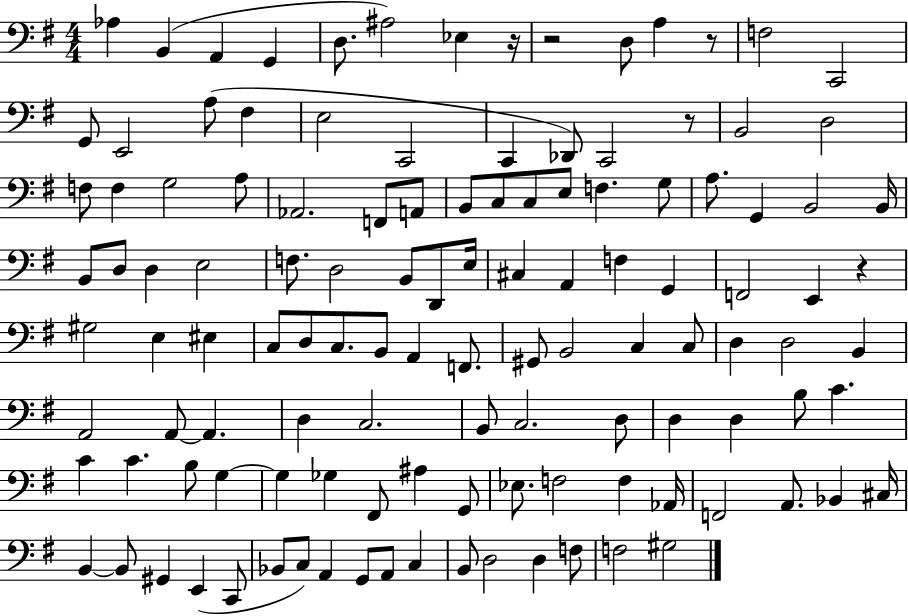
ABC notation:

X:1
T:
M:4/4
L:1/8
K:G clef=bass
_A,2 (B,,2 =A,,2 G,,2 | D,3/2 ^A,4) _E,2 z/2 | z4 D, A,2 z | =F,4 C,,4 |
G,, E,,4 (A, F,2 | E,4 C,,4 | C,,2 _D,,) C,,4 z | B,,4 D,4 |
=F, =F,2 G,4 A, | _A,,6 =F,, =A,, | B,, C, C, E, =F,3 G, | A,3/2 G,,2 B,,4 B,,/2 |
B,, D, D,2 E,4 | =F,3/2 D,4 B,, D,, E,/2 | ^C,2 A,,2 =F,2 G,,2 | =F,,4 E,,2 z2 |
^G,4 E,2 ^E,2 | C, D, C,3/2 B,, A,,2 =F,,3/2 | ^G,, B,,4 C,2 C, | D,2 D,4 B,,2 |
A,,4 A,,- A,,3 | D,2 C,6 | B,, C,6 D, | D,2 D,2 B, C3 |
C2 C3 B, G,2- | G,2 _G,2 F,, ^A,2 =G,, | _E,3/2 =F,4 =F,2 _A,,/2 | =F,,4 A,,3/2 _B,,2 ^C,/2 |
B,,2- B,, ^G,,2 (E,,2 C,, | _B,, C,) A,,2 G,, A,, C,2 | B,, D,4 D,2 =F, | =F,4 ^G,4 |]